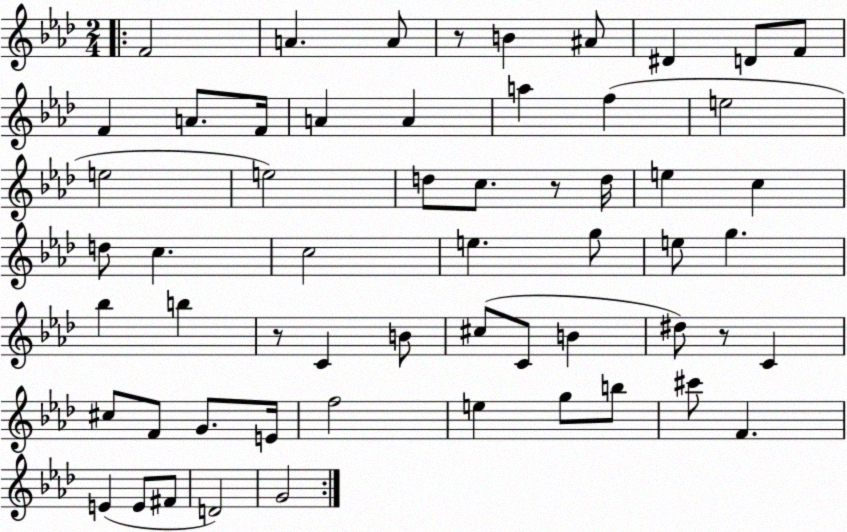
X:1
T:
M:2/4
L:1/8
K:Ab
|: F4 | =A3 =A | z =B2 ^A | ^D2 =D F |
F2 =A3/2 F/2 | =A2 =A2 | =a2 (f2 | =e4 |
=e4 | =e4) | =d c3/2 z =d/2 | =e2 c2 |
=d c3 | c4 | =e3 g | =e g3 |
b2 =b2 | z C2 =B | (^c =C =B2 | ^d) z C2 |
^c F G3/2 =E/2 | f4 | =e2 g =b | ^c' F3 |
(=E2 =E ^F | =D4) | G4 :|